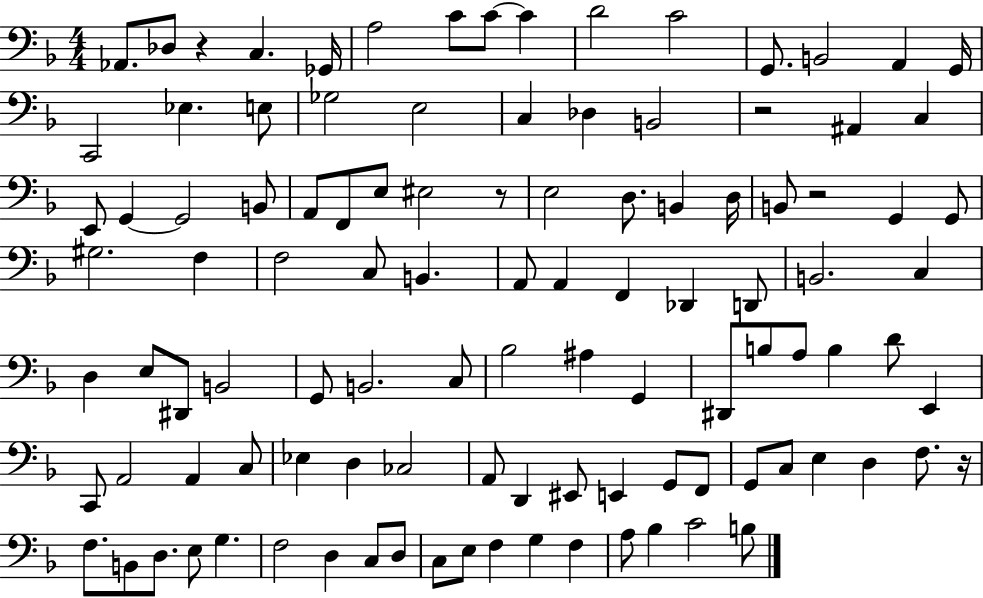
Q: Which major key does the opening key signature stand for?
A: F major